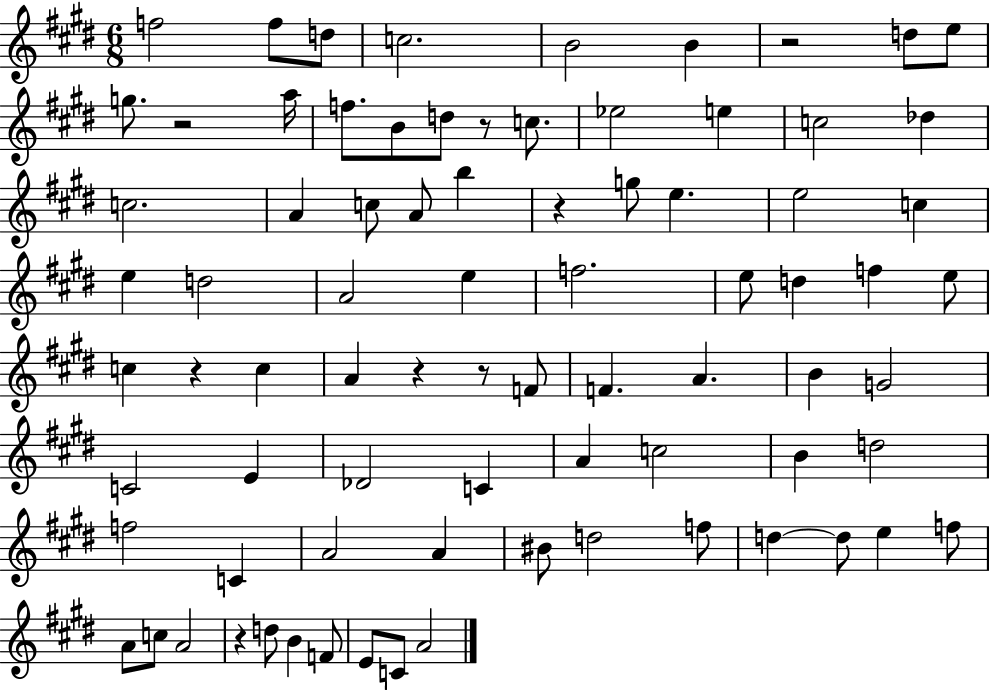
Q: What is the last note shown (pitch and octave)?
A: A4